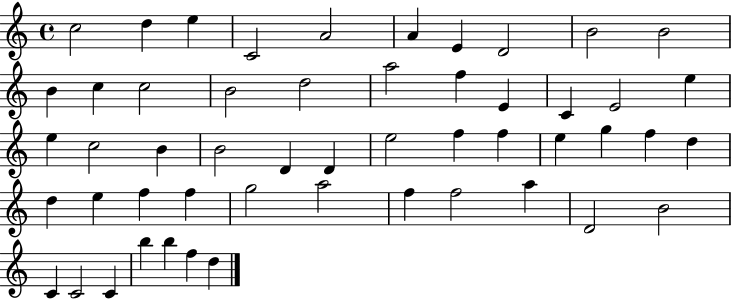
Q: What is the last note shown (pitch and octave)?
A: D5